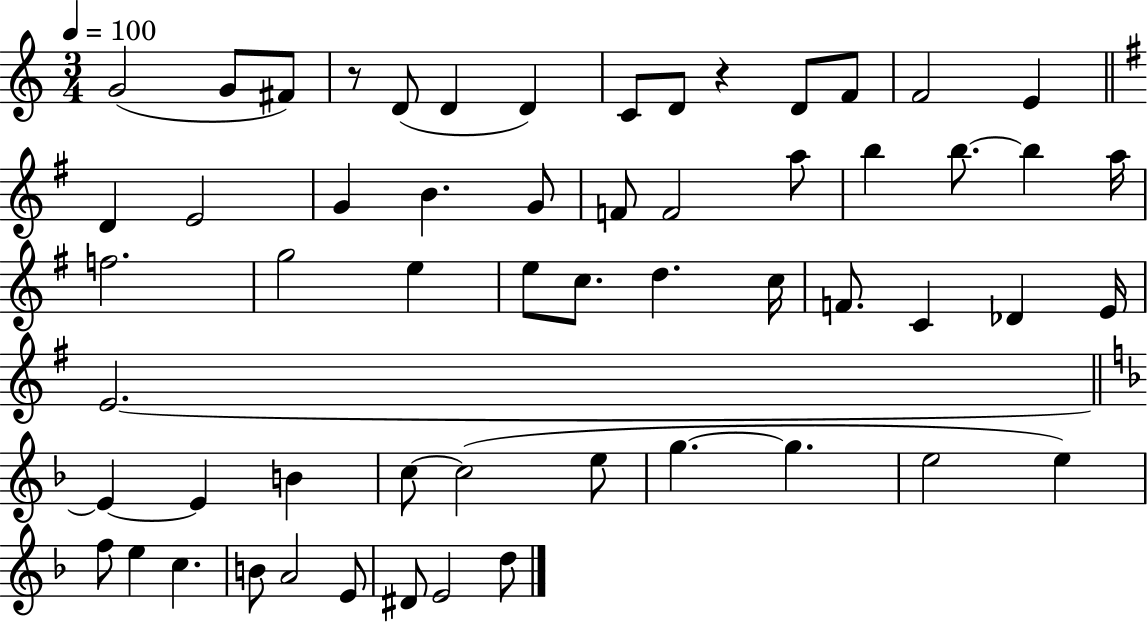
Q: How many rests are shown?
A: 2